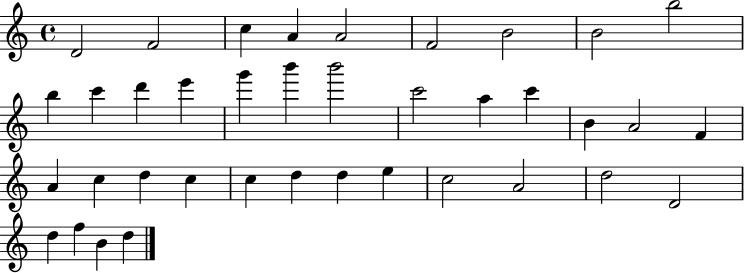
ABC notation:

X:1
T:
M:C
L:1/8
K:C
D4 F4 | c2 A2 A4 | F4 B4 | B4 b4 |
b2 c'2 d'2 e'2 | g'2 b'2 b'4 | c'4 a2 c'2 | B2 A4 F2 |
A2 c2 d2 c2 | c2 d2 d2 e2 | c4 A4 | d4 D4 |
d2 f2 B2 d2 |]